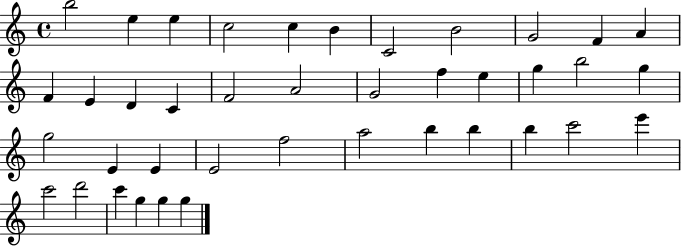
{
  \clef treble
  \time 4/4
  \defaultTimeSignature
  \key c \major
  b''2 e''4 e''4 | c''2 c''4 b'4 | c'2 b'2 | g'2 f'4 a'4 | \break f'4 e'4 d'4 c'4 | f'2 a'2 | g'2 f''4 e''4 | g''4 b''2 g''4 | \break g''2 e'4 e'4 | e'2 f''2 | a''2 b''4 b''4 | b''4 c'''2 e'''4 | \break c'''2 d'''2 | c'''4 g''4 g''4 g''4 | \bar "|."
}